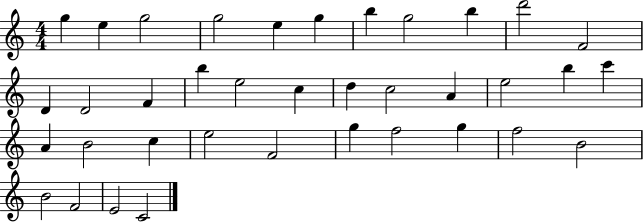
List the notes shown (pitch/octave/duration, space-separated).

G5/q E5/q G5/h G5/h E5/q G5/q B5/q G5/h B5/q D6/h F4/h D4/q D4/h F4/q B5/q E5/h C5/q D5/q C5/h A4/q E5/h B5/q C6/q A4/q B4/h C5/q E5/h F4/h G5/q F5/h G5/q F5/h B4/h B4/h F4/h E4/h C4/h